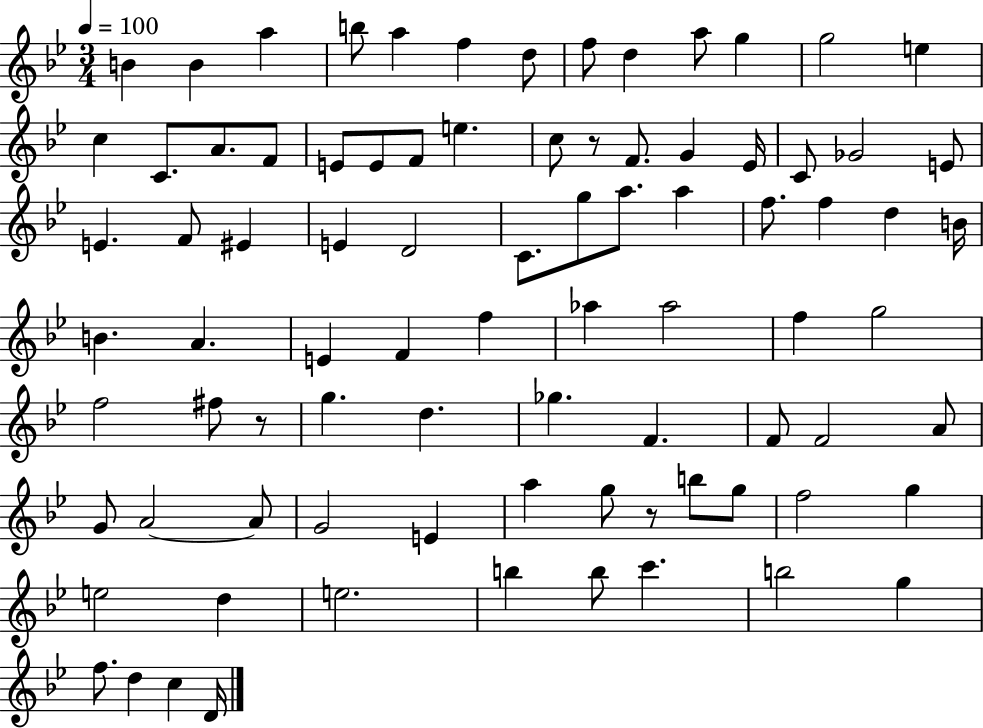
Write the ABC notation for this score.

X:1
T:
M:3/4
L:1/8
Q:1/4=100
K:Bb
=B2 =B2 a2 | =b a2 f2 d | f d2 a g2 | g4 =e2 |
c2 C3/2 A3/2 F | =E =E F =e3 | c z F3/2 G2 E/2 | C _G4 =E |
=E3 F ^E2 | =E2 D4 | C3/2 g a3/2 a2 | f3/2 f2 d2 =B/2 |
=B3 A3 | =E2 F2 f2 | _a2 _a4 | f2 g4 |
f4 ^f z | g3 d3 | _g3 F3 | F F4 A |
G A4- A | G4 =E2 | a2 g z =b g | f4 g2 |
=e4 d2 | =e6 | =b2 =b c'3 | =b4 g2 |
f3/2 d2 c2 D/2 |]